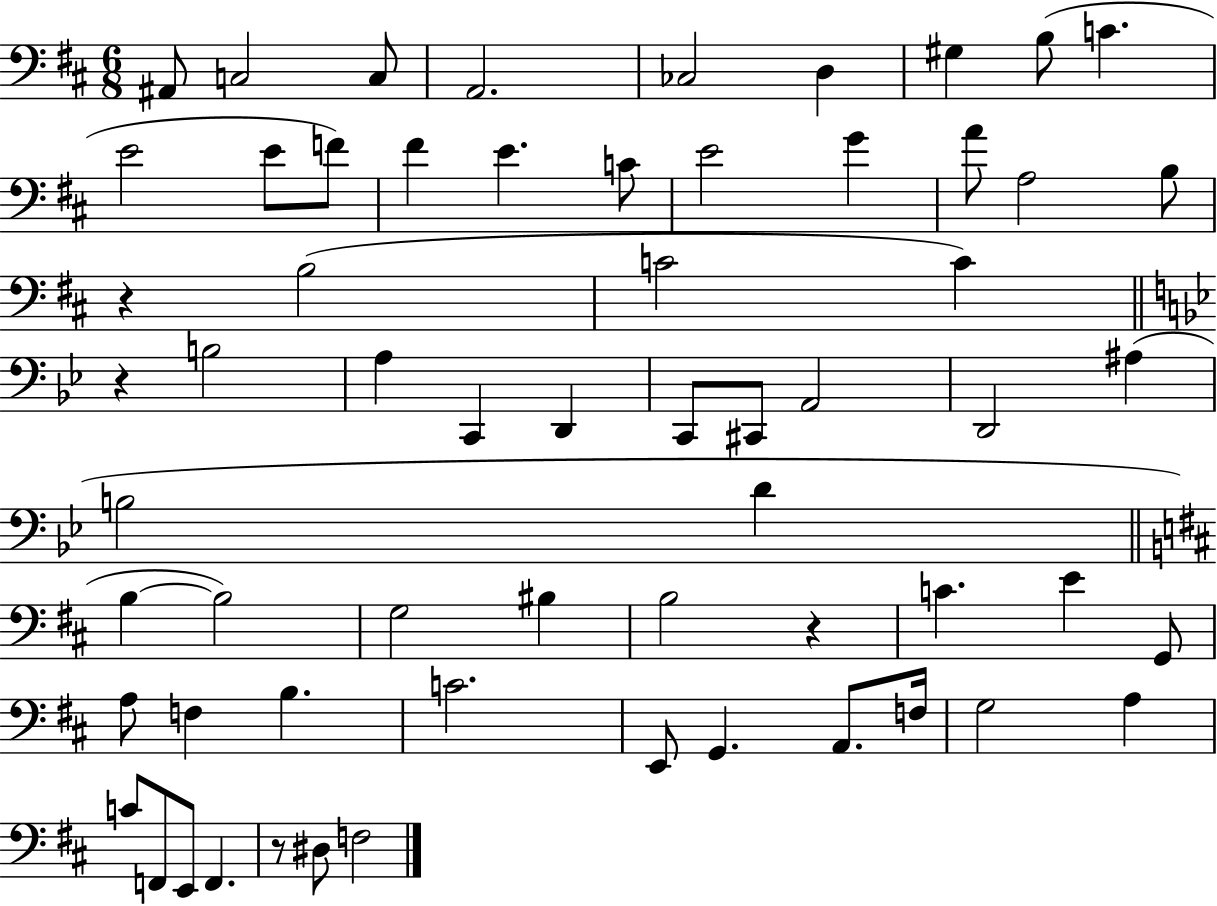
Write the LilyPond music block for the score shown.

{
  \clef bass
  \numericTimeSignature
  \time 6/8
  \key d \major
  ais,8 c2 c8 | a,2. | ces2 d4 | gis4 b8( c'4. | \break e'2 e'8 f'8) | fis'4 e'4. c'8 | e'2 g'4 | a'8 a2 b8 | \break r4 b2( | c'2 c'4) | \bar "||" \break \key bes \major r4 b2 | a4 c,4 d,4 | c,8 cis,8 a,2 | d,2 ais4( | \break b2 d'4 | \bar "||" \break \key b \minor b4~ b2) | g2 bis4 | b2 r4 | c'4. e'4 g,8 | \break a8 f4 b4. | c'2. | e,8 g,4. a,8. f16 | g2 a4 | \break c'8 f,8 e,8 f,4. | r8 dis8 f2 | \bar "|."
}